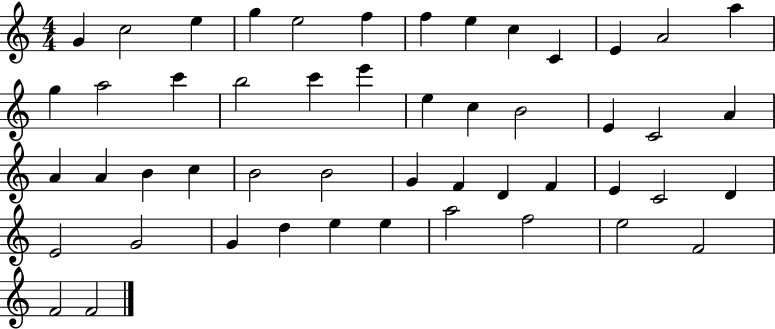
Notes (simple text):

G4/q C5/h E5/q G5/q E5/h F5/q F5/q E5/q C5/q C4/q E4/q A4/h A5/q G5/q A5/h C6/q B5/h C6/q E6/q E5/q C5/q B4/h E4/q C4/h A4/q A4/q A4/q B4/q C5/q B4/h B4/h G4/q F4/q D4/q F4/q E4/q C4/h D4/q E4/h G4/h G4/q D5/q E5/q E5/q A5/h F5/h E5/h F4/h F4/h F4/h